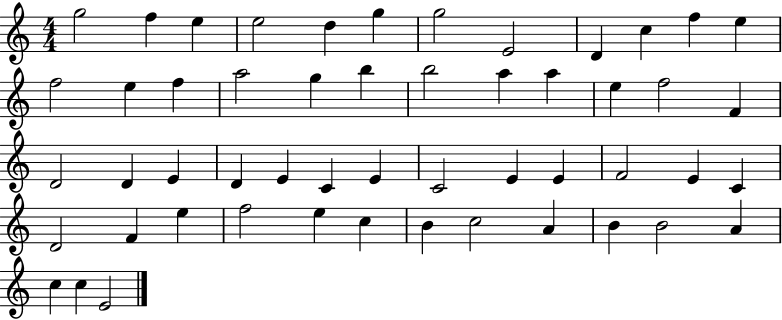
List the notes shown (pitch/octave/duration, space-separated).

G5/h F5/q E5/q E5/h D5/q G5/q G5/h E4/h D4/q C5/q F5/q E5/q F5/h E5/q F5/q A5/h G5/q B5/q B5/h A5/q A5/q E5/q F5/h F4/q D4/h D4/q E4/q D4/q E4/q C4/q E4/q C4/h E4/q E4/q F4/h E4/q C4/q D4/h F4/q E5/q F5/h E5/q C5/q B4/q C5/h A4/q B4/q B4/h A4/q C5/q C5/q E4/h